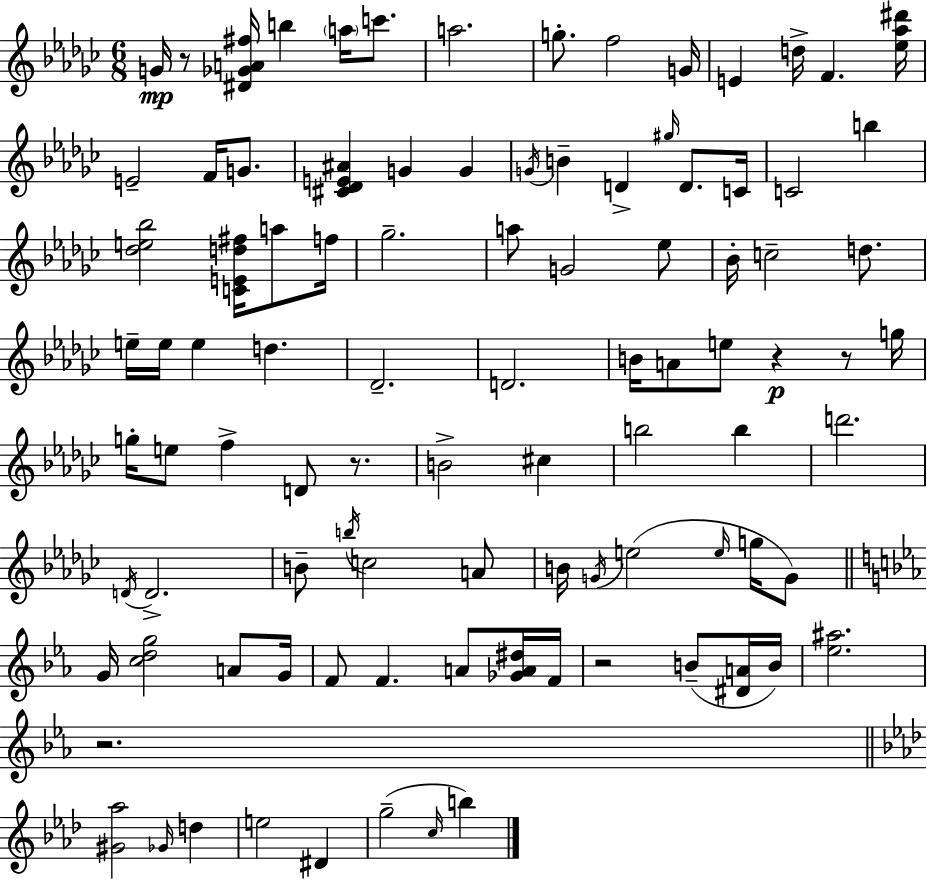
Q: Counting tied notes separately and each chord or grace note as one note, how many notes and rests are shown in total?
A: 96